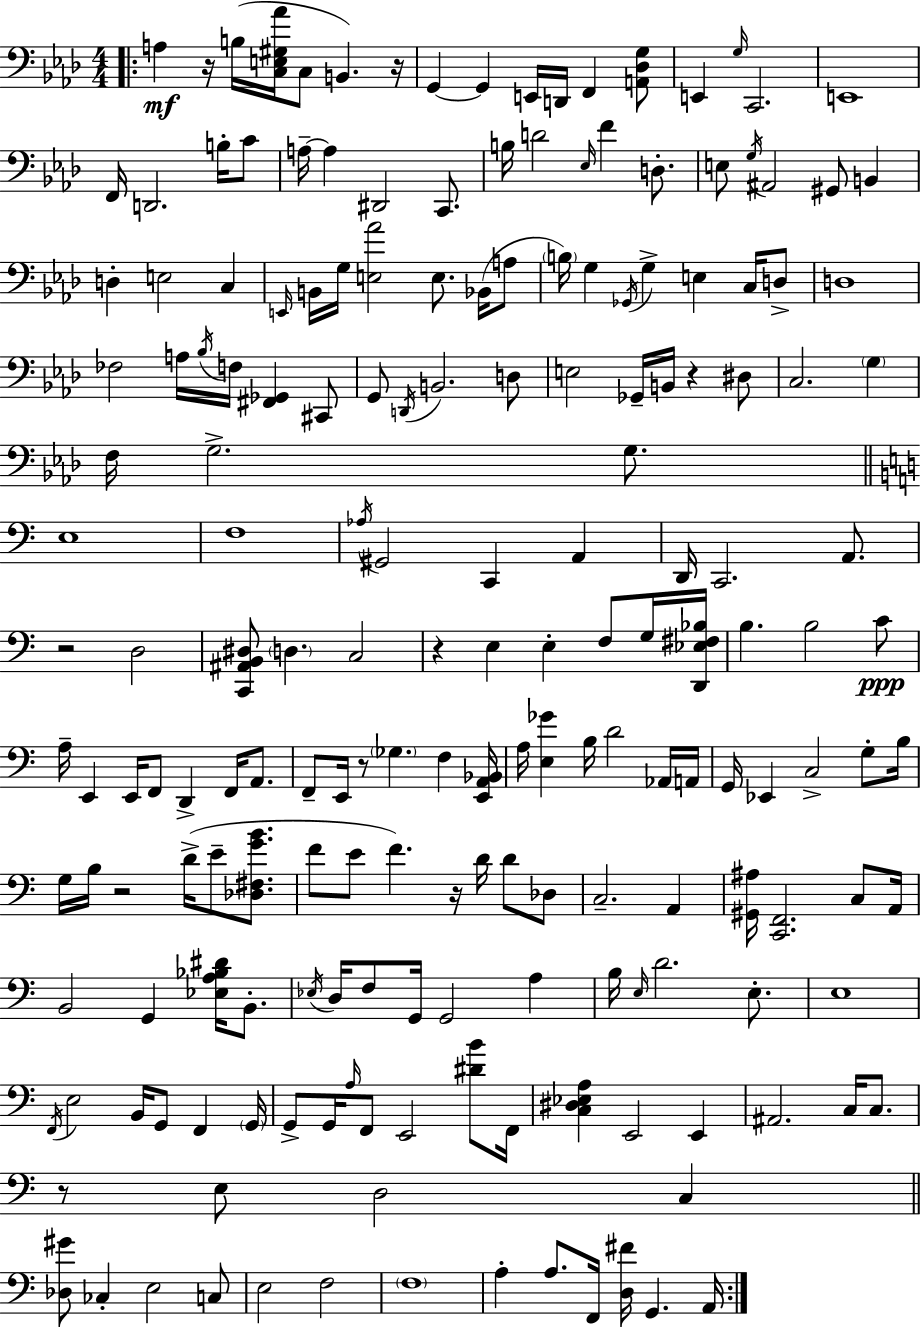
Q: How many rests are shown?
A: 9